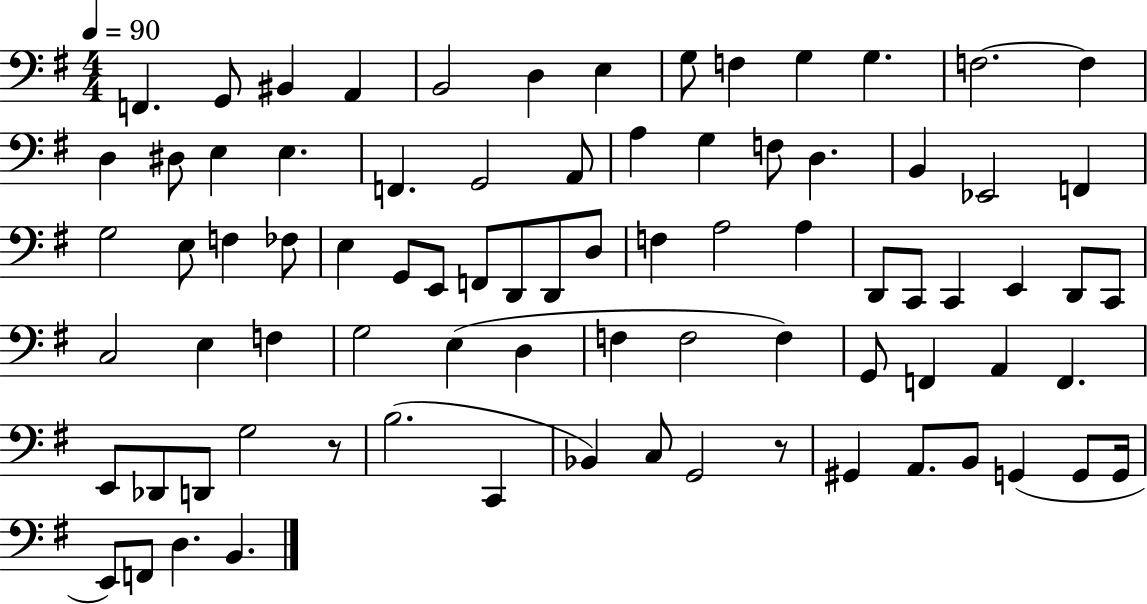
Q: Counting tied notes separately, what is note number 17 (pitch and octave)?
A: E3